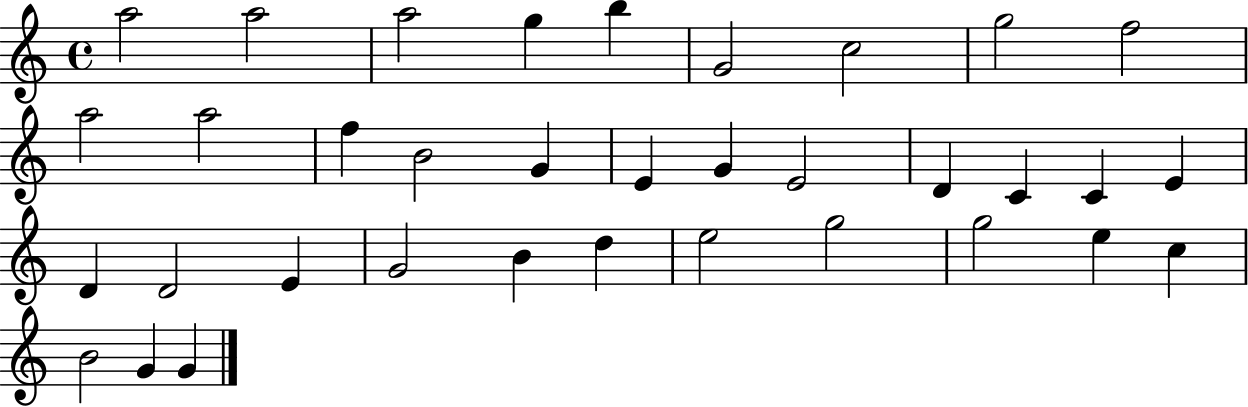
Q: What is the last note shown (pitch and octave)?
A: G4